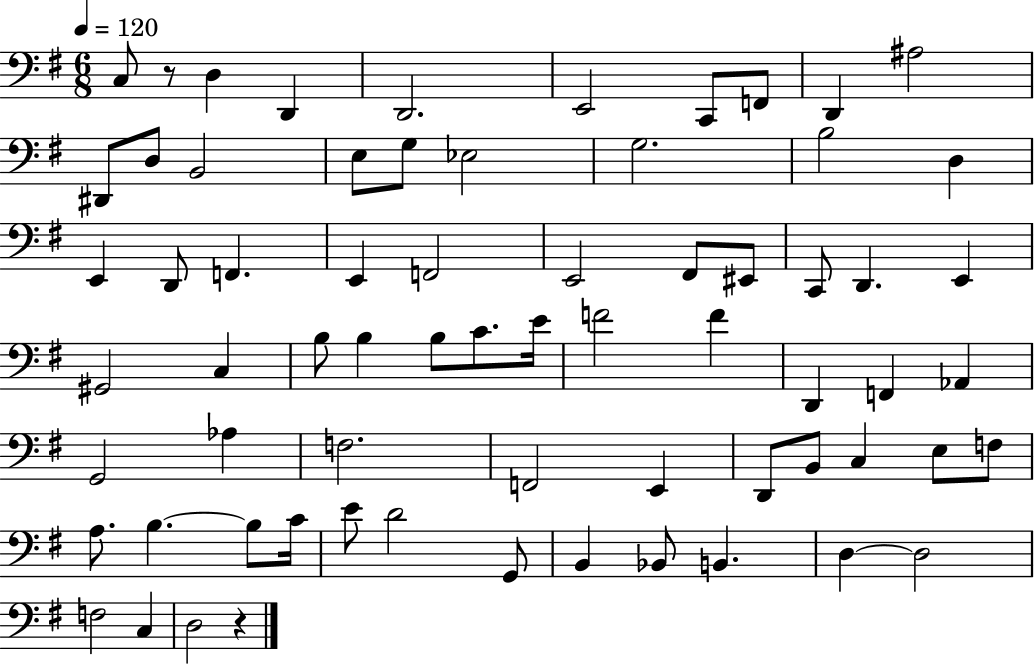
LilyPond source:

{
  \clef bass
  \numericTimeSignature
  \time 6/8
  \key g \major
  \tempo 4 = 120
  c8 r8 d4 d,4 | d,2. | e,2 c,8 f,8 | d,4 ais2 | \break dis,8 d8 b,2 | e8 g8 ees2 | g2. | b2 d4 | \break e,4 d,8 f,4. | e,4 f,2 | e,2 fis,8 eis,8 | c,8 d,4. e,4 | \break gis,2 c4 | b8 b4 b8 c'8. e'16 | f'2 f'4 | d,4 f,4 aes,4 | \break g,2 aes4 | f2. | f,2 e,4 | d,8 b,8 c4 e8 f8 | \break a8. b4.~ b8 c'16 | e'8 d'2 g,8 | b,4 bes,8 b,4. | d4~ d2 | \break f2 c4 | d2 r4 | \bar "|."
}